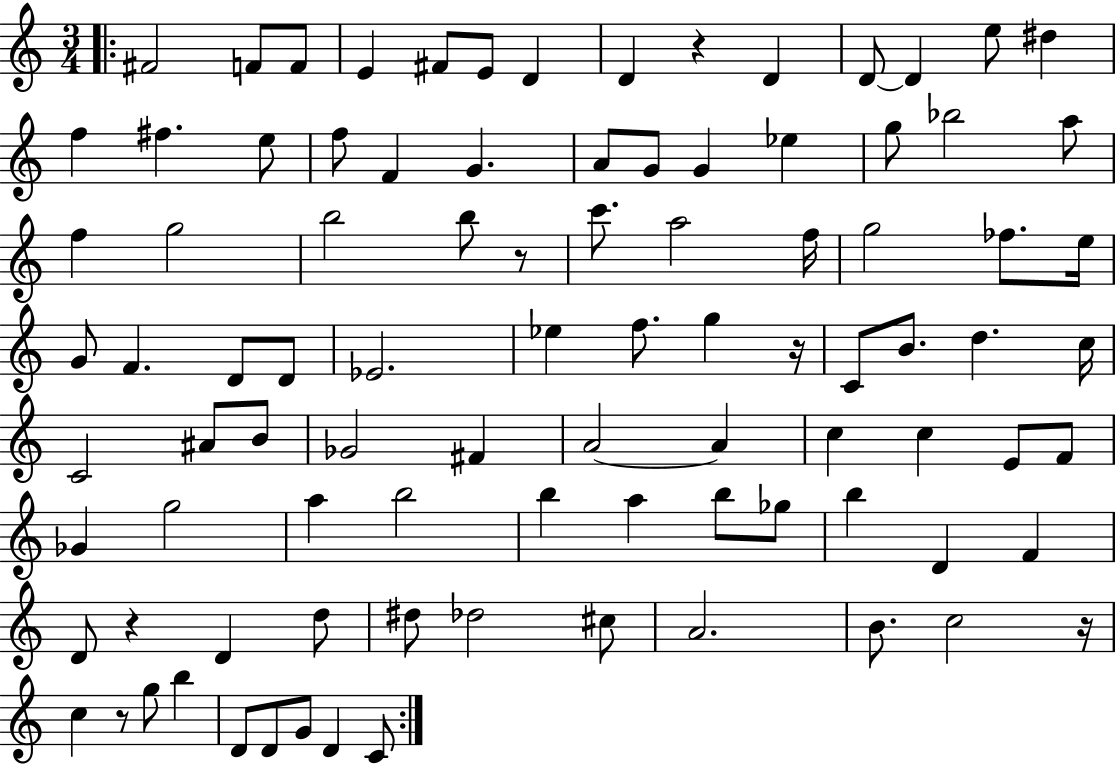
F#4/h F4/e F4/e E4/q F#4/e E4/e D4/q D4/q R/q D4/q D4/e D4/q E5/e D#5/q F5/q F#5/q. E5/e F5/e F4/q G4/q. A4/e G4/e G4/q Eb5/q G5/e Bb5/h A5/e F5/q G5/h B5/h B5/e R/e C6/e. A5/h F5/s G5/h Fb5/e. E5/s G4/e F4/q. D4/e D4/e Eb4/h. Eb5/q F5/e. G5/q R/s C4/e B4/e. D5/q. C5/s C4/h A#4/e B4/e Gb4/h F#4/q A4/h A4/q C5/q C5/q E4/e F4/e Gb4/q G5/h A5/q B5/h B5/q A5/q B5/e Gb5/e B5/q D4/q F4/q D4/e R/q D4/q D5/e D#5/e Db5/h C#5/e A4/h. B4/e. C5/h R/s C5/q R/e G5/e B5/q D4/e D4/e G4/e D4/q C4/e